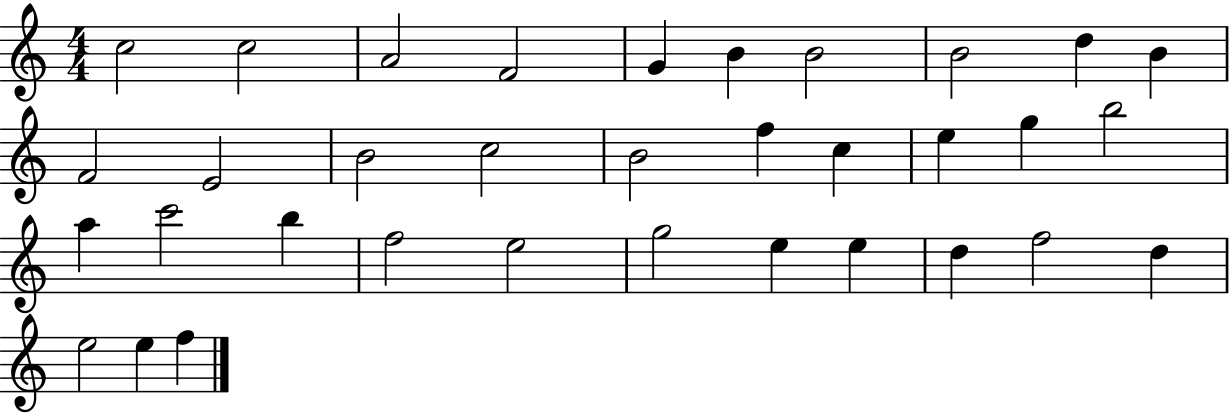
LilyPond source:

{
  \clef treble
  \numericTimeSignature
  \time 4/4
  \key c \major
  c''2 c''2 | a'2 f'2 | g'4 b'4 b'2 | b'2 d''4 b'4 | \break f'2 e'2 | b'2 c''2 | b'2 f''4 c''4 | e''4 g''4 b''2 | \break a''4 c'''2 b''4 | f''2 e''2 | g''2 e''4 e''4 | d''4 f''2 d''4 | \break e''2 e''4 f''4 | \bar "|."
}